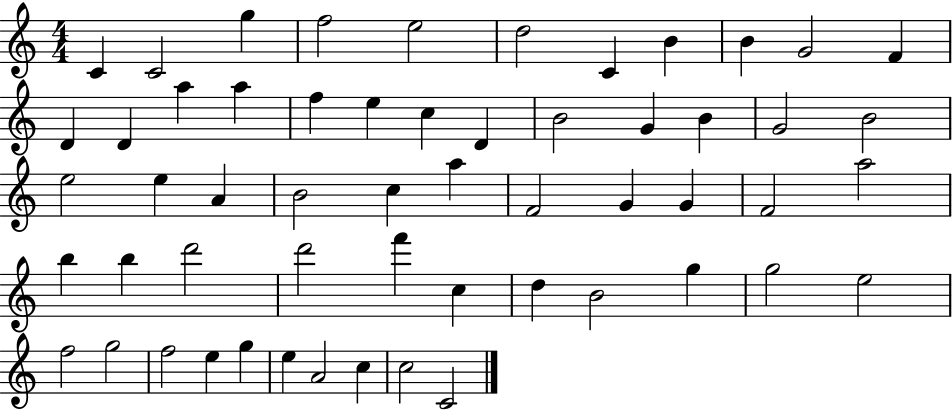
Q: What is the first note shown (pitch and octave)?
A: C4